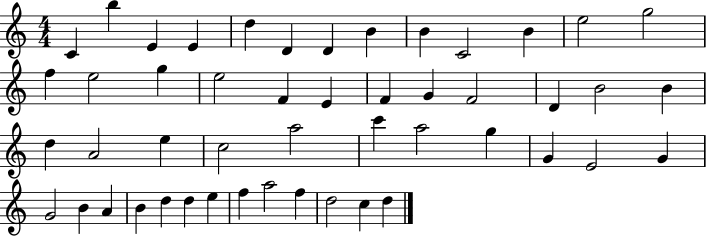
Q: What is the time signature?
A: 4/4